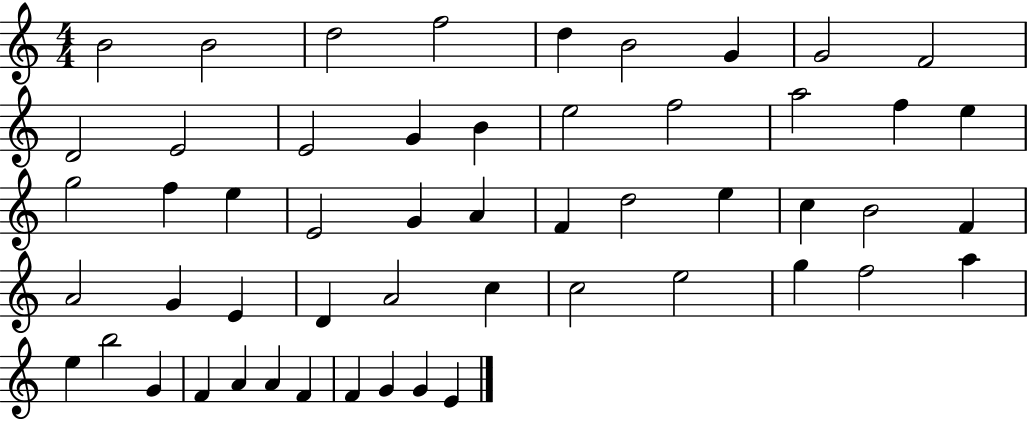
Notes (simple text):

B4/h B4/h D5/h F5/h D5/q B4/h G4/q G4/h F4/h D4/h E4/h E4/h G4/q B4/q E5/h F5/h A5/h F5/q E5/q G5/h F5/q E5/q E4/h G4/q A4/q F4/q D5/h E5/q C5/q B4/h F4/q A4/h G4/q E4/q D4/q A4/h C5/q C5/h E5/h G5/q F5/h A5/q E5/q B5/h G4/q F4/q A4/q A4/q F4/q F4/q G4/q G4/q E4/q